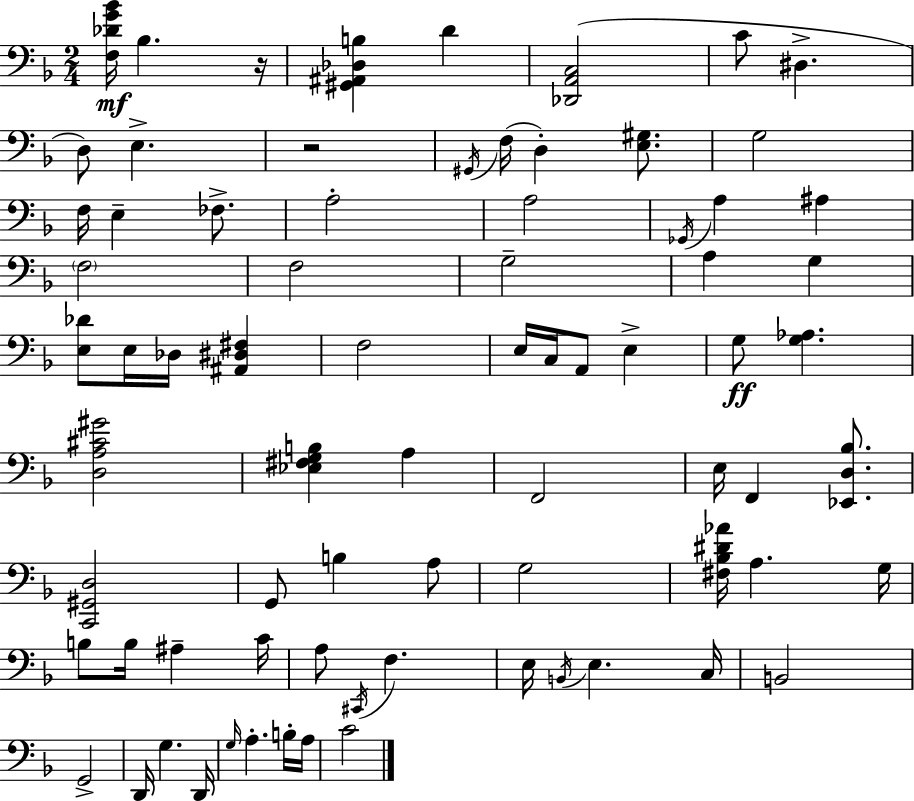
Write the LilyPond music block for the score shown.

{
  \clef bass
  \numericTimeSignature
  \time 2/4
  \key f \major
  <f des' g' bes'>16\mf bes4. r16 | <gis, ais, des b>4 d'4 | <des, a, c>2( | c'8 dis4.-> | \break d8) e4.-> | r2 | \acciaccatura { gis,16 }( f16 d4-.) <e gis>8. | g2 | \break f16 e4-- fes8.-> | a2-. | a2 | \acciaccatura { ges,16 } a4 ais4 | \break \parenthesize f2 | f2 | g2-- | a4 g4 | \break <e des'>8 e16 des16 <ais, dis fis>4 | f2 | e16 c16 a,8 e4-> | g8\ff <g aes>4. | \break <d a cis' gis'>2 | <ees fis g b>4 a4 | f,2 | e16 f,4 <ees, d bes>8. | \break <c, gis, d>2 | g,8 b4 a8 | g2 | <fis bes dis' aes'>16 a4. g16 | \break b8 b16 ais4-- c'16 | a8 \acciaccatura { cis,16 } f4. | e16 \acciaccatura { b,16 } e4. c16 | b,2 | \break g,2-> | d,16 g4. d,16 | \grace { g16 } a4.-. b16-. a16 | c'2 | \break \bar "|."
}